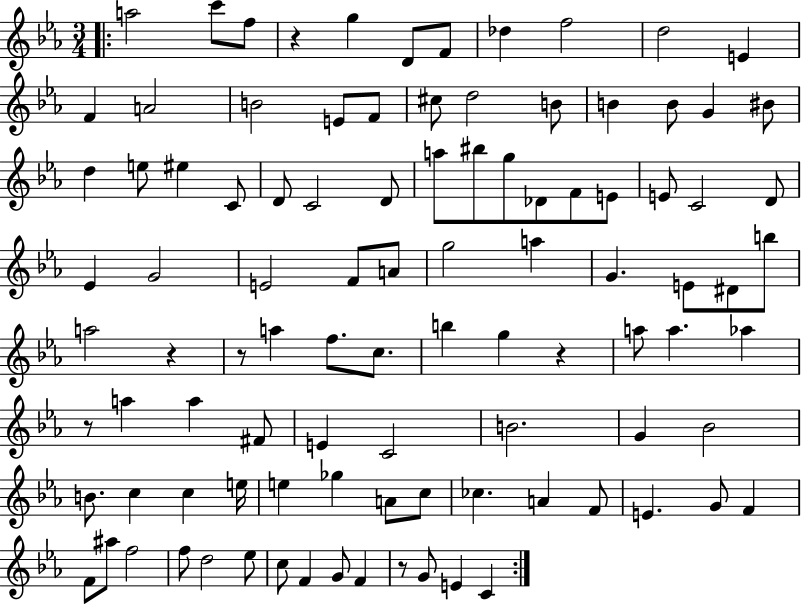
{
  \clef treble
  \numericTimeSignature
  \time 3/4
  \key ees \major
  \repeat volta 2 { \bar ".|:" a''2 c'''8 f''8 | r4 g''4 d'8 f'8 | des''4 f''2 | d''2 e'4 | \break f'4 a'2 | b'2 e'8 f'8 | cis''8 d''2 b'8 | b'4 b'8 g'4 bis'8 | \break d''4 e''8 eis''4 c'8 | d'8 c'2 d'8 | a''8 bis''8 g''8 des'8 f'8 e'8 | e'8 c'2 d'8 | \break ees'4 g'2 | e'2 f'8 a'8 | g''2 a''4 | g'4. e'8 dis'8 b''8 | \break a''2 r4 | r8 a''4 f''8. c''8. | b''4 g''4 r4 | a''8 a''4. aes''4 | \break r8 a''4 a''4 fis'8 | e'4 c'2 | b'2. | g'4 bes'2 | \break b'8. c''4 c''4 e''16 | e''4 ges''4 a'8 c''8 | ces''4. a'4 f'8 | e'4. g'8 f'4 | \break f'8 ais''8 f''2 | f''8 d''2 ees''8 | c''8 f'4 g'8 f'4 | r8 g'8 e'4 c'4 | \break }
}